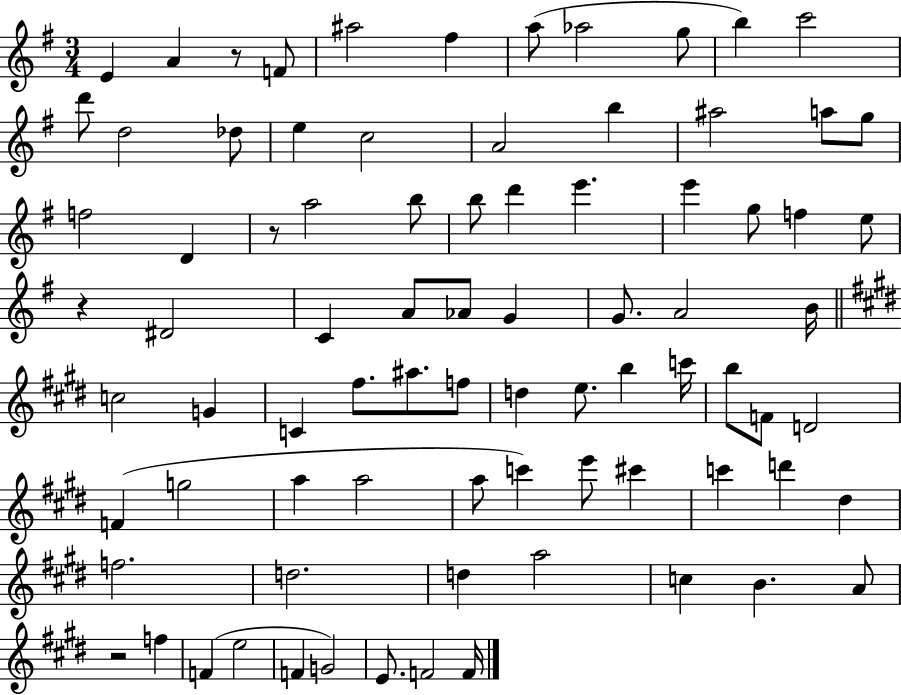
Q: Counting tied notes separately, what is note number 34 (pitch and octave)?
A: A4